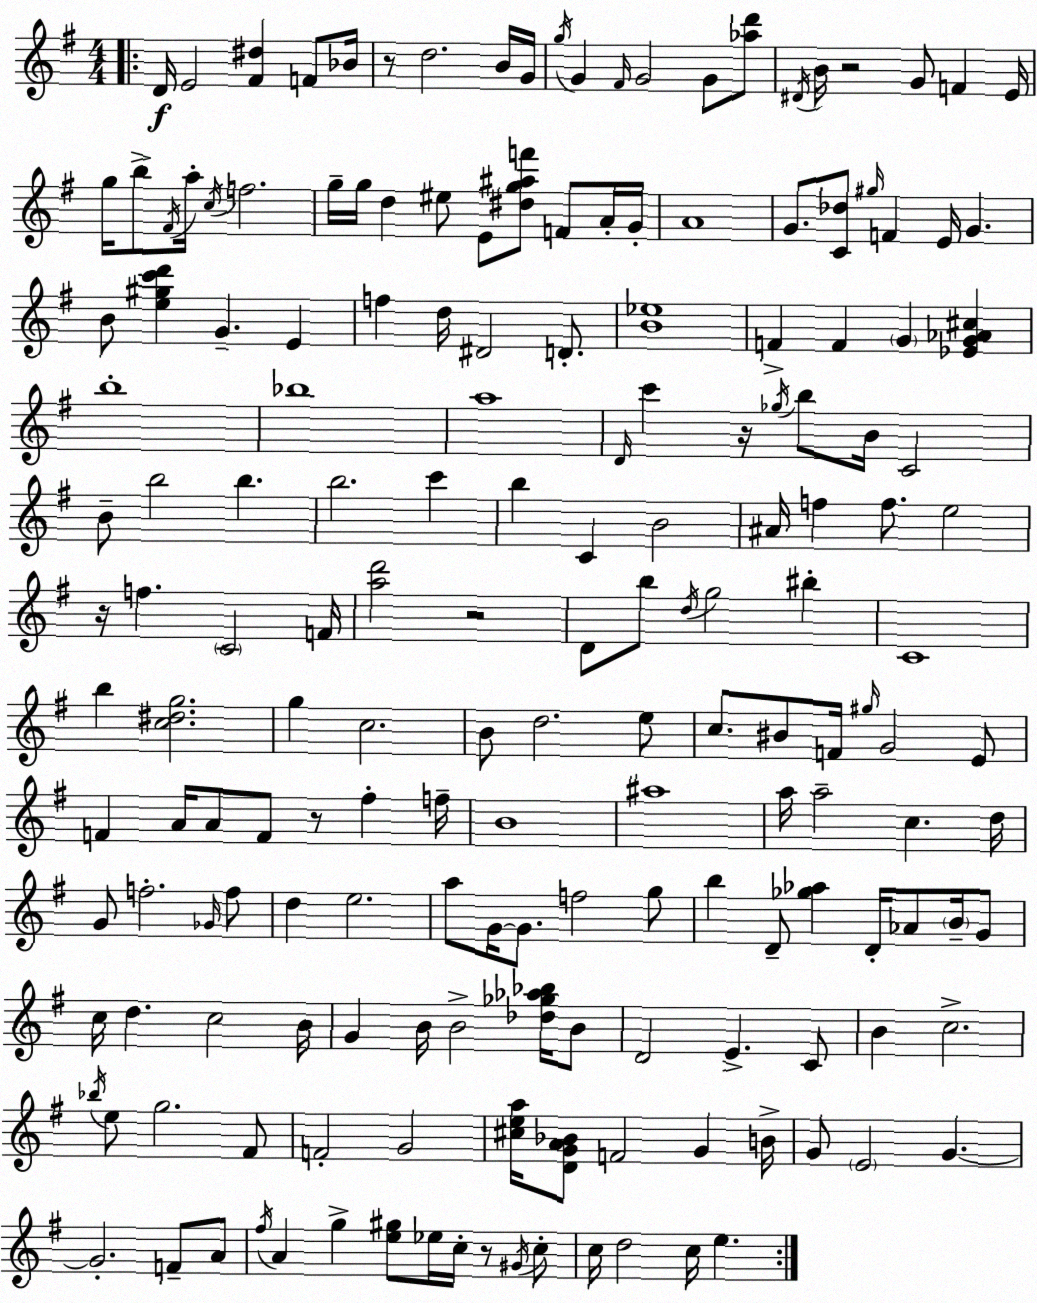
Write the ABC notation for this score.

X:1
T:
M:4/4
L:1/8
K:G
|: !f!D/2 E4 [F^d]2 =F _B/2 | z d6 B/2 G/2 | {/g/2} G2 {F/2} G4 G [_ad'] | {/^D/2} B/2 z4 G =F2 E/2 |
g/2 !accent!b {/F/2} .a/2 {/c/2} =f6 | !tenuto!g/2 g/2 d2 ^e =E [^dg^a=f'] =F .=A/2 .G/2 | A8 | G3/2 [C_d] {^g/2} =F2 E/2 =G3 |
B [e^gc'd']2 !tenuto!=G3 E2 | =f2 d/2 ^D4 .=D3/2 | [B_e]8 | !accent!=F2 =F2 G2 [_EG_A^c]2 |
.b8 | _b8 | a8 | {D/2} c'2 z/2 {/_g/2} b B/2 C4 |
!tenuto!B b4 b3 | b6 c'2 | b2 C2 B4 | ^A/2 =f2 =f3/2 e4 |
z/2 =f3 C4 =F/2 | [ad']4 z4 | D b {/d/2} g4 .^b2 | C8 |
b2 [c^dg]6 | g2 c6 | B d6 e | c3/2 ^B =F/2 {^g/2} =G4 E |
=F2 A/2 A =F z .^f2 !tenuto!=f/2 | B8 | ^a8 | a/2 !tenuto!a4 c3 d/2 |
G .=f6 {_G/2} =f | d2 e6 | a G/2- G3/2 =f4 g | b2 !tenuto!D [_g_a]2 .D/2 _A !tenuto!B/2 =G |
c/2 d3 c4 B/2 | G2 B/2 !accent!B4 [_d_g_a_b]/2 =B | D4 !accent!E3 C | B2 !accent!c6 |
{/_b/2} e g6 F | .=F4 G4 | [^cea]/2 [DGA_B] =F4 G2 !accent!=B/2 | G E4 G3- |
.G6 !tenuto!=F A | {/f/2} A2 !accent!g2 [e^g] _e/2 .c/2 z {/^G/2} .c | c/2 d4 c/2 e3 :|